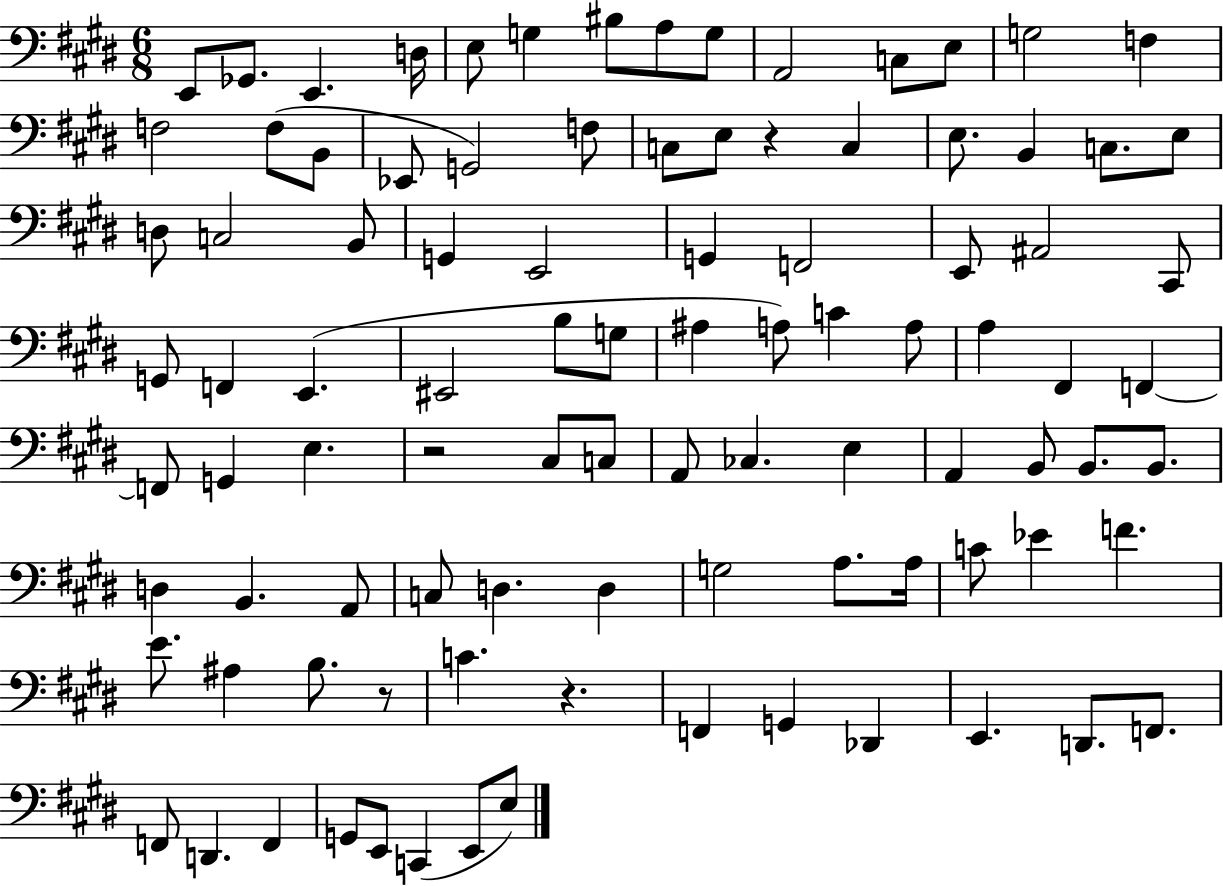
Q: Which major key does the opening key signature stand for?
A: E major